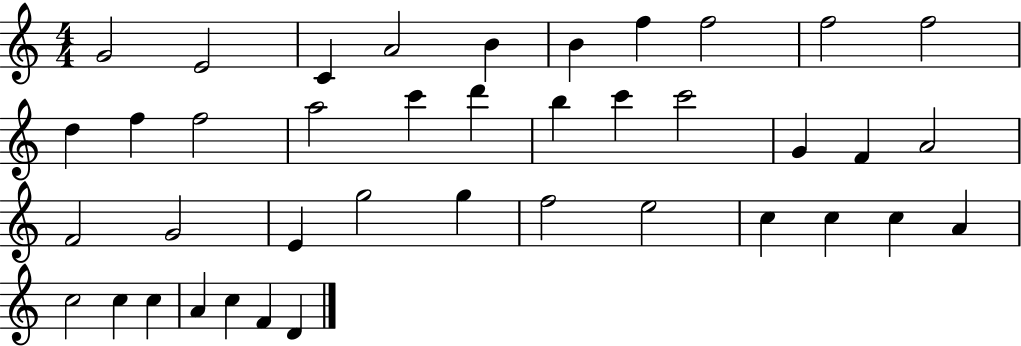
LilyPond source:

{
  \clef treble
  \numericTimeSignature
  \time 4/4
  \key c \major
  g'2 e'2 | c'4 a'2 b'4 | b'4 f''4 f''2 | f''2 f''2 | \break d''4 f''4 f''2 | a''2 c'''4 d'''4 | b''4 c'''4 c'''2 | g'4 f'4 a'2 | \break f'2 g'2 | e'4 g''2 g''4 | f''2 e''2 | c''4 c''4 c''4 a'4 | \break c''2 c''4 c''4 | a'4 c''4 f'4 d'4 | \bar "|."
}